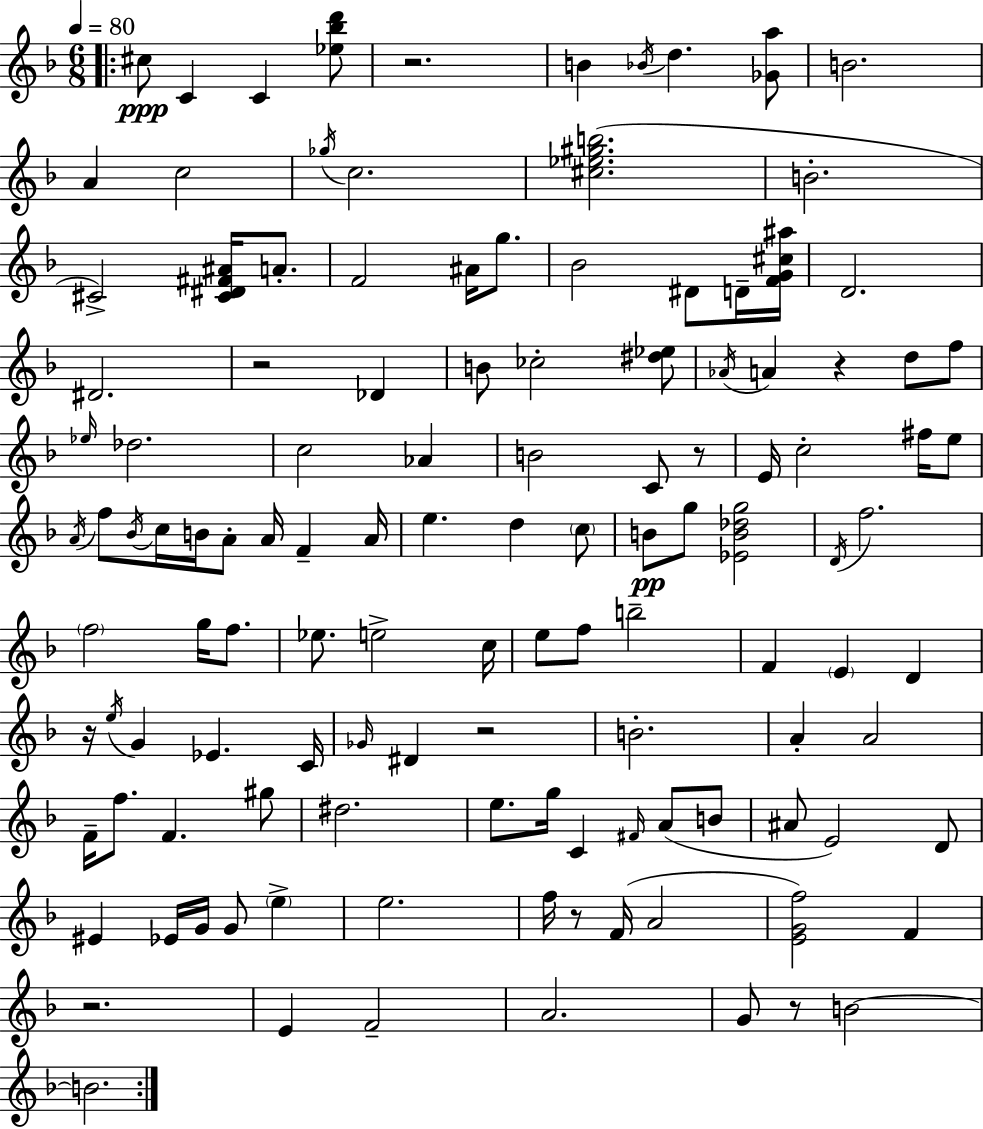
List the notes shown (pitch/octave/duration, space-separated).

C#5/e C4/q C4/q [Eb5,Bb5,D6]/e R/h. B4/q {Bb4/s} D5/q. [Gb4,A5]/e B4/h. A4/q C5/h {Gb5/s} C5/h. [C#5,Eb5,G#5,B5]/h. B4/h. C#4/h [C#4,D#4,F#4,A#4]/s A4/e. F4/h A#4/s G5/e. Bb4/h D#4/e D4/s [F4,G4,C#5,A#5]/s D4/h. D#4/h. R/h Db4/q B4/e Cb5/h [D#5,Eb5]/e {Ab4/s} A4/q R/q D5/e F5/e {Eb5/s} Db5/h. C5/h Ab4/q B4/h C4/e R/e E4/s C5/h F#5/s E5/e {A4/s} F5/e {Bb4/s} C5/s B4/s A4/e A4/s F4/q A4/s E5/q. D5/q C5/e B4/e G5/e [Eb4,B4,Db5,G5]/h {D4/s} F5/h. F5/h G5/s F5/e. Eb5/e. E5/h C5/s E5/e F5/e B5/h F4/q E4/q D4/q R/s {E5/s} G4/q Eb4/q. C4/s {Gb4/s} D#4/q R/h B4/h. A4/q A4/h F4/s F5/e. F4/q. G#5/e D#5/h. E5/e. G5/s C4/q {F#4/s} A4/e B4/e A#4/e E4/h D4/e E#4/q Eb4/s G4/s G4/e E5/q E5/h. F5/s R/e F4/s A4/h [E4,G4,F5]/h F4/q R/h. E4/q F4/h A4/h. G4/e R/e B4/h B4/h.